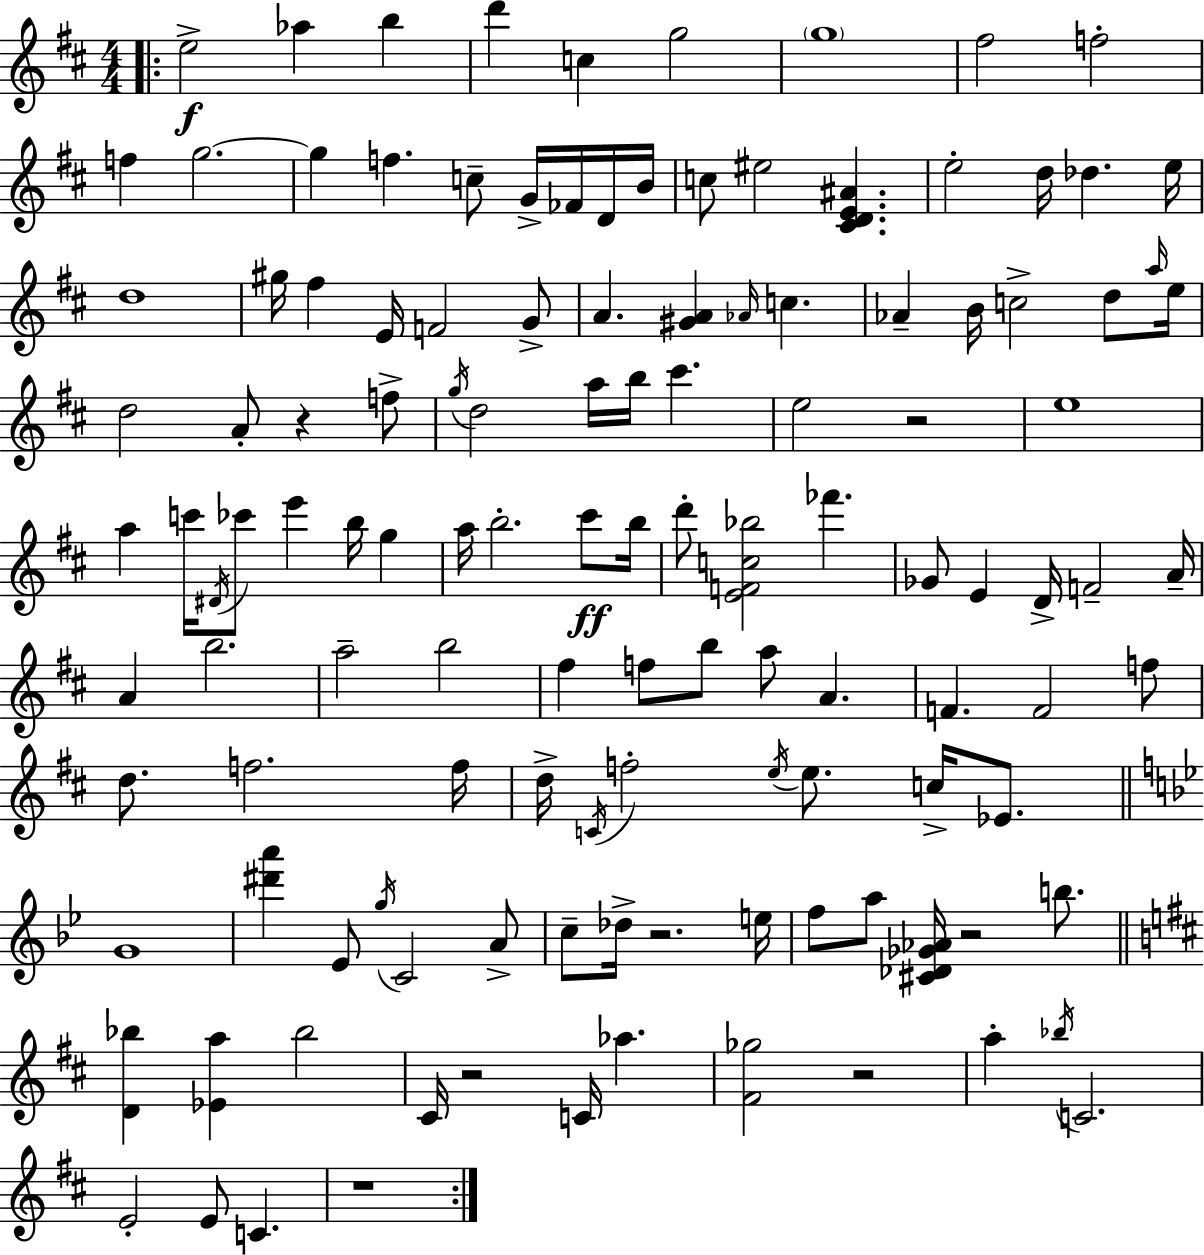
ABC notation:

X:1
T:
M:4/4
L:1/8
K:D
|: !f!!accent!e4 _a2 b2 | d'2 =c2 g4 | g8 | f4 .=f4 |
=f2 g6- | g2 =f3 !tenuto!=c !accent!G/2 _F/2 D/2 B/2 | =c ^e4 [^CD=E^A]3 | .e4 d/2 _d3 e/2 |
d8 | ^g/2 f2 E/2 =F4 !accent!=G | A3 [^GA]2 {_A/2} =c3 | !tenuto!_A2 B/2 !accent!=c4 d {=a/2} e/2 |
d4 .A z2 !accent!=f | {/g/2} d4 a/2 b/2 c'3 | e4 z4 | e8 |
a2 =c'/2 {/^D/2} _c' e'2 b/2 g2 | a/2 .b6 !ff!c' b/2 | .d' [E=F=c_b]4 _f'3 | _G E2 !accent!D/2 !tenuto!=F4 !tenuto!A/2 |
A2 b6 | !tenuto!a4 b4 | f2 =f b a A3 | =F3 =F4 =f |
d3/2 =f6 =f/2 | !accent!d/2 {/=C/2} .=f4 {/e/2} e3/2 !accent!=c/2 _E3/2 ||
K:Bb
G8 | [^d'a']2 E {/g/2} C4 !accent!A | !tenuto!c !accent!_d/2 z6 =e/2 | f a [^C_D_G_A]/2 z4 =b3/2 ||
K:D
[D_b]2 [_Ea]2 _b4 | C/2 z4 =C/2 _a3 | [F_g]4 z4 | .a2 {/_b/2} =C6 |
.E4 E =C3 | z8 :|